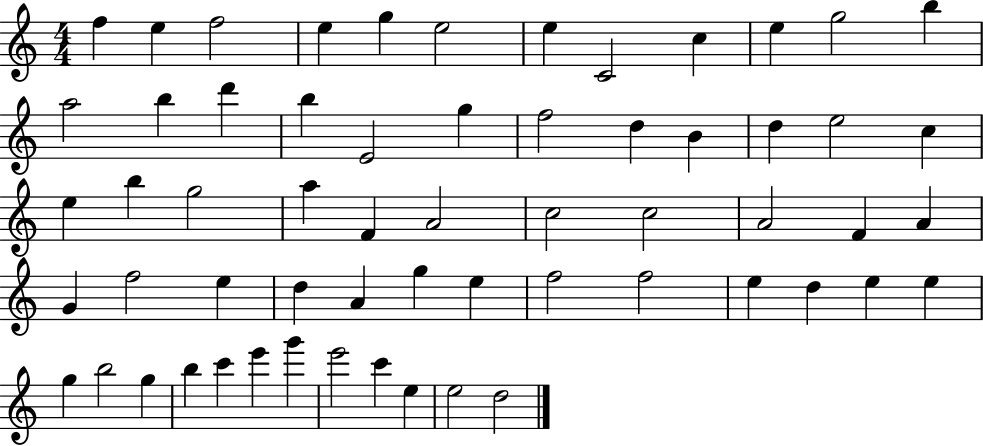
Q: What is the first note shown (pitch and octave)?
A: F5